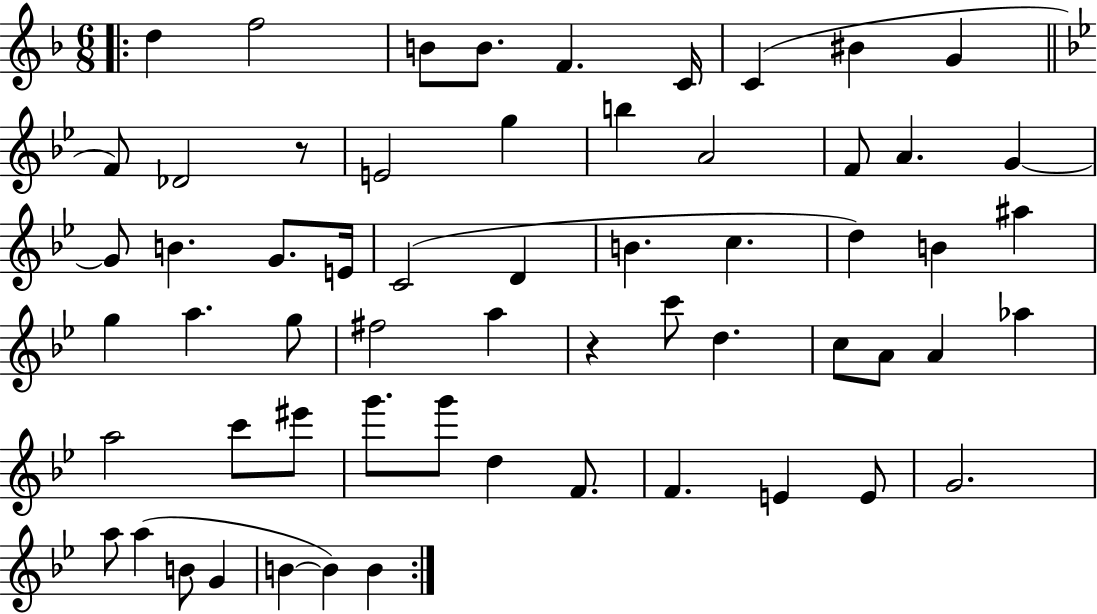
X:1
T:
M:6/8
L:1/8
K:F
|: d2 f4 | =B =B3/2 F3 C/2 | (C2 ^B2 G2 ||
K:Bb
F) _D4 z | =E4 g2 | =b2 A4 | F A3 G2- |
G =B3 G3/2 =E/2 | (C4 D2 | =B3 c3 | d2) =B2 ^a2 |
g2 a3 g | ^f4 a2 | z2 c' d3 | c A A2 _a2 |
a4 c' ^e' | g'3/2 g' d2 F3/2 | F3 =E2 =E | G6 |
a (a2 =B G2 | =B2- =B2) =B2 :|